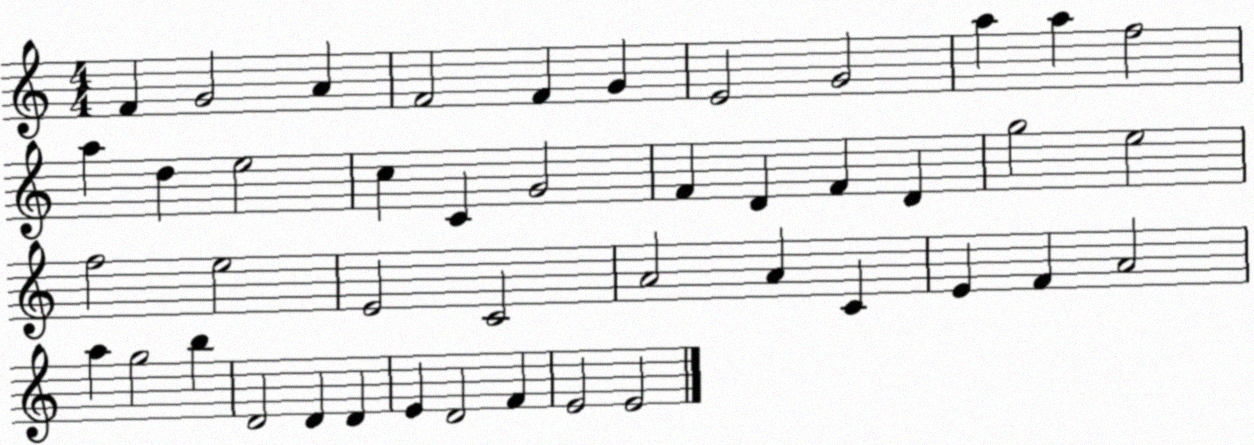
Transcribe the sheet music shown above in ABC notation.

X:1
T:
M:4/4
L:1/8
K:C
F2 G4 A2 | F4 F2 G2 | E4 G4 | a2 a2 f4 |
a2 d2 e4 | c2 C2 G4 | F2 D2 F2 D2 | g4 e4 |
f4 e4 | E4 C4 | A4 A2 C2 | E2 F2 A4 |
a2 g4 b2 | D4 D2 D2 | E2 D4 F2 | E4 E4 |]